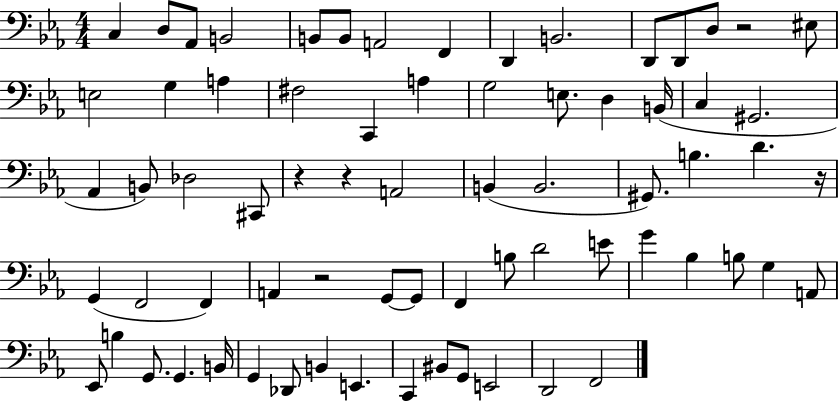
C3/q D3/e Ab2/e B2/h B2/e B2/e A2/h F2/q D2/q B2/h. D2/e D2/e D3/e R/h E#3/e E3/h G3/q A3/q F#3/h C2/q A3/q G3/h E3/e. D3/q B2/s C3/q G#2/h. Ab2/q B2/e Db3/h C#2/e R/q R/q A2/h B2/q B2/h. G#2/e. B3/q. D4/q. R/s G2/q F2/h F2/q A2/q R/h G2/e G2/e F2/q B3/e D4/h E4/e G4/q Bb3/q B3/e G3/q A2/e Eb2/e B3/q G2/e. G2/q. B2/s G2/q Db2/e B2/q E2/q. C2/q B#2/e G2/e E2/h D2/h F2/h